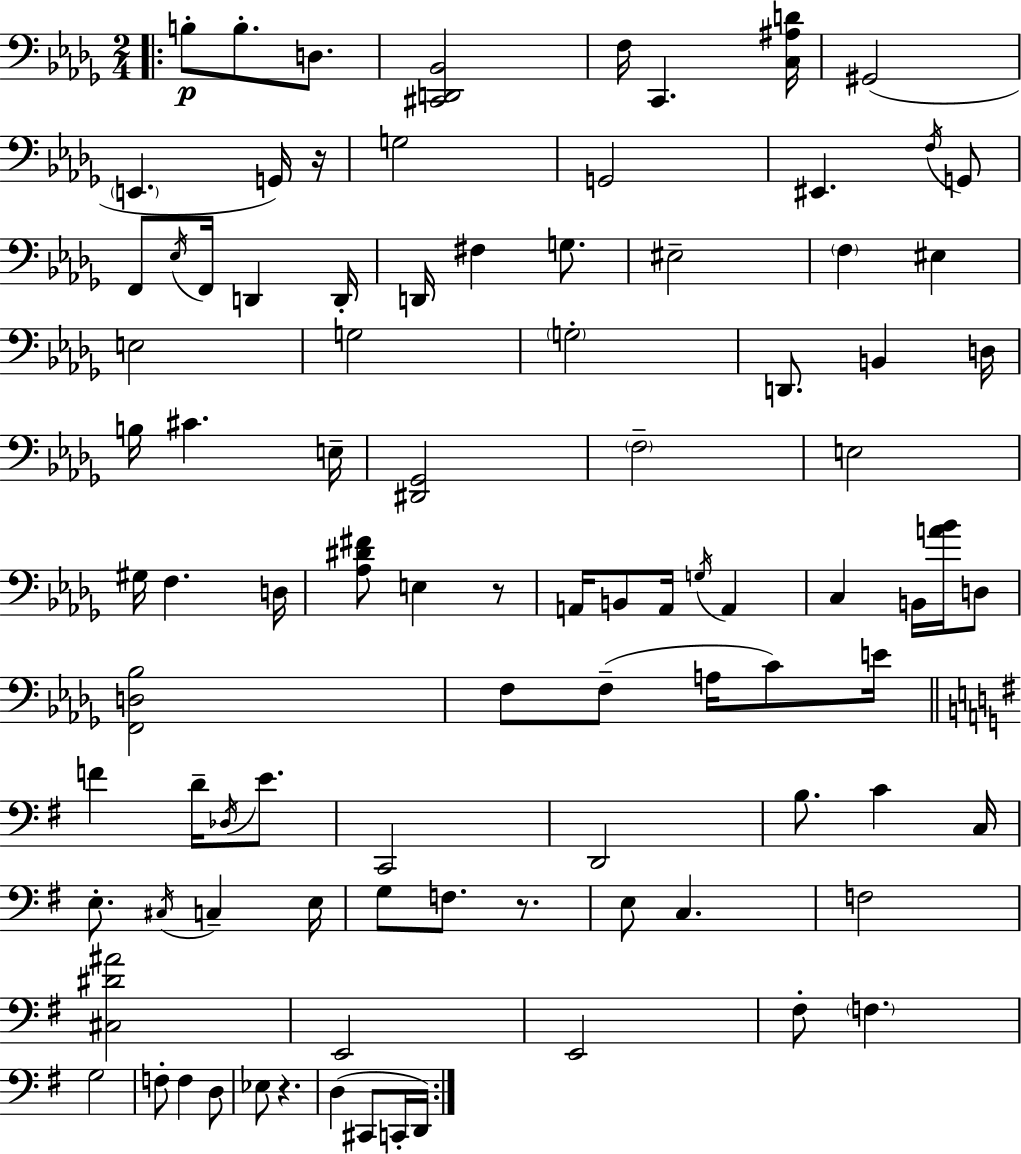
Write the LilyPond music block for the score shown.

{
  \clef bass
  \numericTimeSignature
  \time 2/4
  \key bes \minor
  \repeat volta 2 { \bar ".|:" b8-.\p b8.-. d8. | <cis, d, bes,>2 | f16 c,4. <c ais d'>16 | gis,2( | \break \parenthesize e,4. g,16) r16 | g2 | g,2 | eis,4. \acciaccatura { f16 } g,8 | \break f,8 \acciaccatura { ees16 } f,16 d,4 d,16-. | d,16 fis4 g8. | eis2-- | \parenthesize f4 eis4 | \break e2 | g2 | \parenthesize g2-. | d,8. b,4 d16 | \break b16 cis'4. e16-- | <dis, ges,>2 | \parenthesize f2-- | e2 | \break gis16 f4. d16 | <aes dis' fis'>8 e4 r8 | a,16 b,8 a,16 \acciaccatura { g16 } a,4 | c4 b,16 <a' bes'>16 d8 | \break <f, d bes>2 | f8 f8--( a16 c'8) e'16 | \bar "||" \break \key g \major f'4 d'16-- \acciaccatura { des16 } e'8. | c,2 | d,2 | b8. c'4 c16 | \break e8.-. \acciaccatura { cis16 } c4-- e16 | g8 f8. r8. | e8 c4. | f2 | \break <cis dis' ais'>2 | e,2 | e,2 | fis8-. \parenthesize f4. | \break g2 | f8-. f4 d8 | ees8 r4. | d4( cis,8 c,16-. d,16) | \break }
}